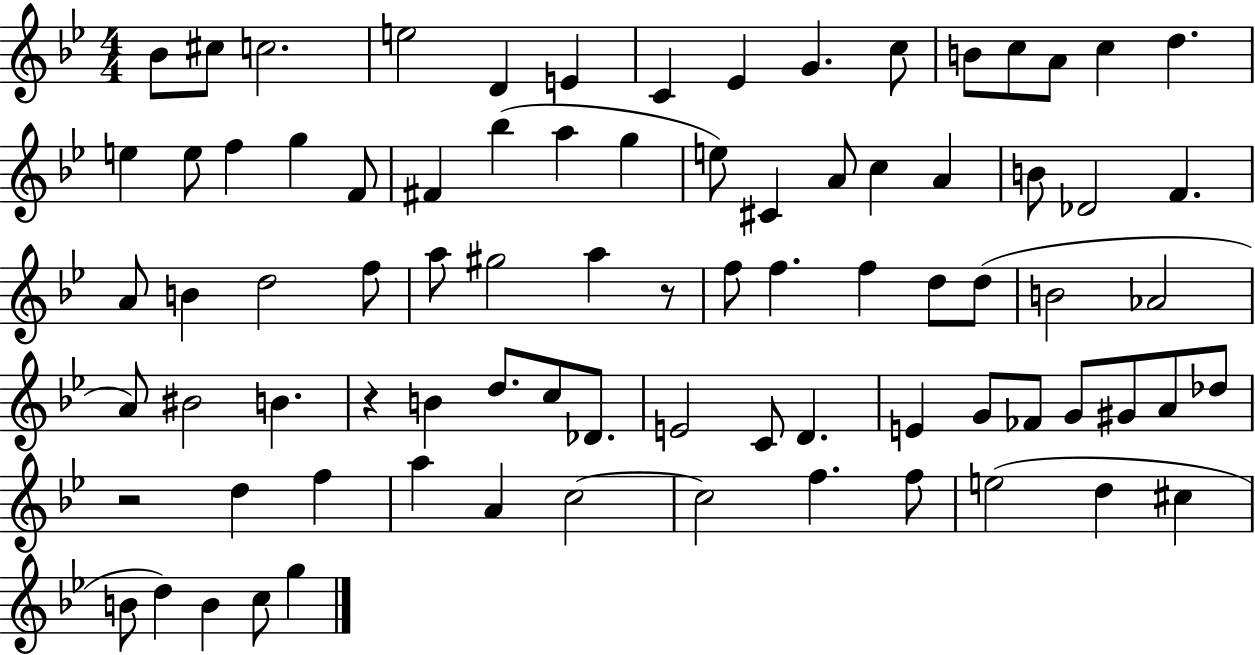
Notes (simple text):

Bb4/e C#5/e C5/h. E5/h D4/q E4/q C4/q Eb4/q G4/q. C5/e B4/e C5/e A4/e C5/q D5/q. E5/q E5/e F5/q G5/q F4/e F#4/q Bb5/q A5/q G5/q E5/e C#4/q A4/e C5/q A4/q B4/e Db4/h F4/q. A4/e B4/q D5/h F5/e A5/e G#5/h A5/q R/e F5/e F5/q. F5/q D5/e D5/e B4/h Ab4/h A4/e B#4/h B4/q. R/q B4/q D5/e. C5/e Db4/e. E4/h C4/e D4/q. E4/q G4/e Fb4/e G4/e G#4/e A4/e Db5/e R/h D5/q F5/q A5/q A4/q C5/h C5/h F5/q. F5/e E5/h D5/q C#5/q B4/e D5/q B4/q C5/e G5/q